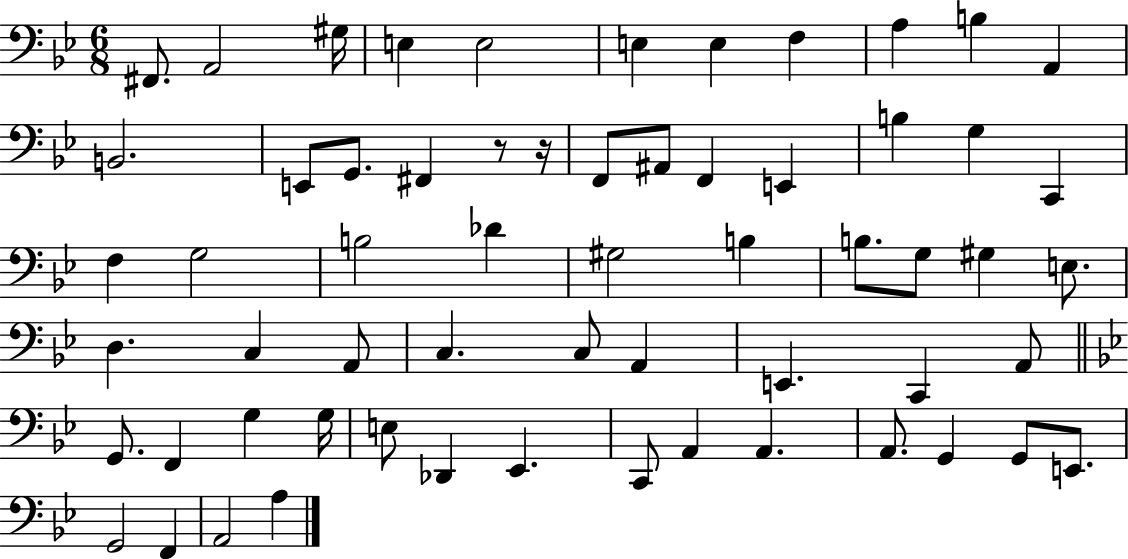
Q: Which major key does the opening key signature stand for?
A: Bb major